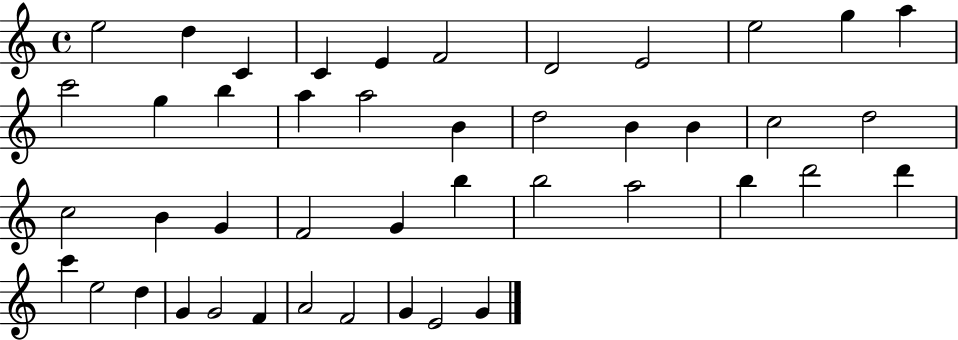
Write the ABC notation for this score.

X:1
T:
M:C
L:1/8
K:C
e4 d2 C2 | C2 E2 F4 | D4 E4 | e4 g2 a2 |
c'4 g2 b2 | a2 a4 B2 | d4 B2 B2 | c4 d4 |
c4 B2 G2 | F4 G2 b2 | b4 a4 | b2 d'4 d'2 |
c'2 e4 d2 | G2 G4 F2 | A4 F4 | G2 E4 G2 |]